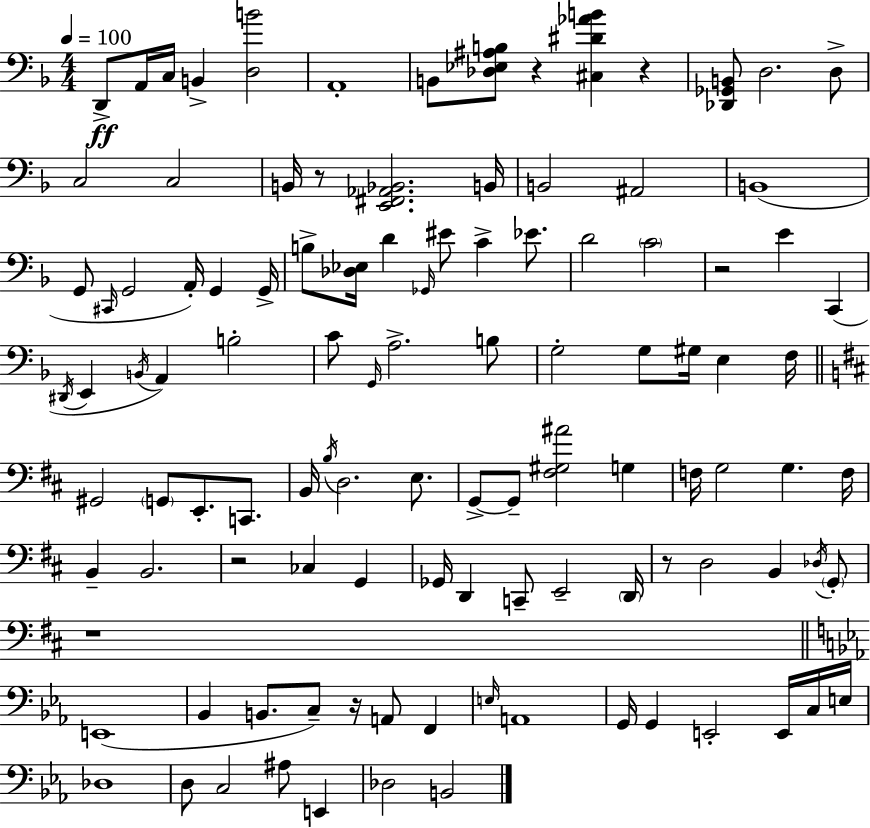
X:1
T:
M:4/4
L:1/8
Q:1/4=100
K:Dm clef=bass
!ff!!accent!D,, A,,/2 C,/2 !accent!=B,,2 [D,=B]4 | .A,,8 | =B,, [_D,_E,^A,=B,] z2 [^C,^D_A=B]2 z2 | [_D,,_G,,=B,,] =D,6 !accent!=D, |
C,4 C,4 | =B,,/2 z [E,,^F,,_A,,_B,,]6 =B,,/2 | =B,,4 ^A,,4 | (=B,,8 |
G,, {^C,,/2} G,,4 .A,,/2) G,,2 !accent!G,,/2 | !accent!=B, [_D,_E,]/2 =D2 {_G,,/2} ^E !accent!C2 _E3/2 | D4 C4 | z4 E2 (C,,2 |
{/^D,,/2} E,,2 {/=B,,/2} A,,2) .=B,4 | C {G,,/2} !accent!A,6 =B, | .G,4 G, ^G,/2 E,2 F,/2 ||
K:Bm clef=bass
^G,,4 =G,, .E,,3/2 =C,,3/2 | B,,/2 {/B,/2} D,6 E,3/2 | !accent!G,,- !tenuto!G,, [F,^G,^A]4 =G,2 | =F,/2 G,4 G,3 =F,/2 |
!tenuto!B,,2 B,,6 | z4 _C,2 G,,2 | _G,,/2 D,,2 !tenuto!=C,, !tenuto!E,,4 D,,/2 | z D,4 B,,2 {/_D,/2} .G,, |
z8 ||
K:Cm clef=bass
(=E,,8 | B,,2 =B,,3/2 !tenuto!C,) z/2 =A,, F,,2 | {=E,/2} =A,,8 | G,,/2 G,,2 .=E,,4 =E,,/2 C,/2 =E,/2 |
_D,8 | D, C,4 ^A, =E,,2 | _D,4 =B,,4 |]